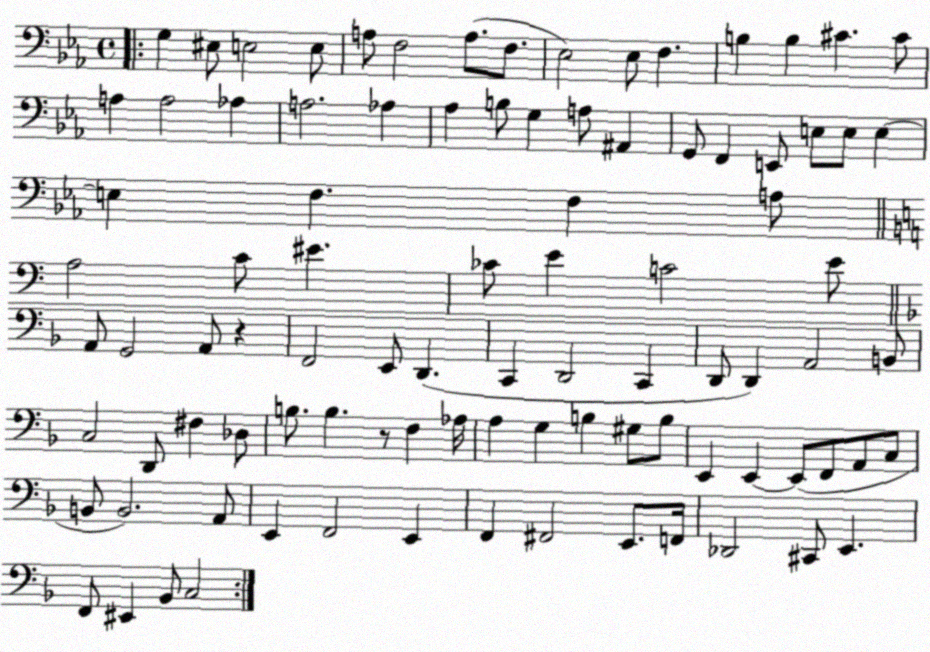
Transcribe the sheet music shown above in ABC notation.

X:1
T:
M:C
L:1/8
K:Eb clef=bass
|: G,2 ^E, =E,4 =E, | =A, F,4 (=A,3/2 F,3/2 | E,4) E, F,3 | =B,2 =B,2 ^C3 ^C |
=A,2 =A,4 _A,2 | =A,6 _A,2 | A,2 =B, G,2 =A, ^A,,2 | G,, F,,2 =E,, =E, =E, =E,2- |
=E,2 F,3 F,2 =A, ||
K:C clef=bass
A,4 C ^E3 | _C E2 =C4 E ||
K:F clef=bass
A,, G,,4 A,, z2 | F,,4 E,, (D,,3 | C,,2 D,,4 C,,2 | D,, D,,2) A,,4 =B,, |
C,4 D,, ^F,2 _D, | =B,3/2 =B,3 z F,2 _A,/2 | A,2 G,2 =B,2 ^G, =B, | E,,2 E,,2- (E,, F,, A,, C, |
=B,, =B,,6) A,, | E,,2 F,,4 E,,2 | F,,2 ^F,,4 E,,3/2 =F,,/2 | _D,,4 ^C,, E,,3 |
F,, ^E,,2 B,, C,4 :|